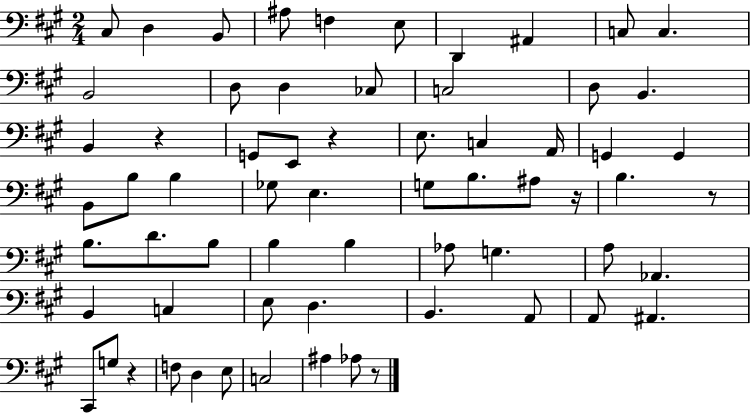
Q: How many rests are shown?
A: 6